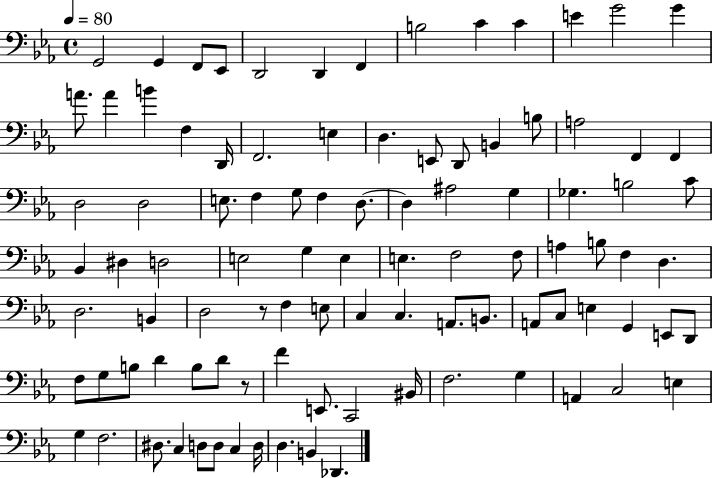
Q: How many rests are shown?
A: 2